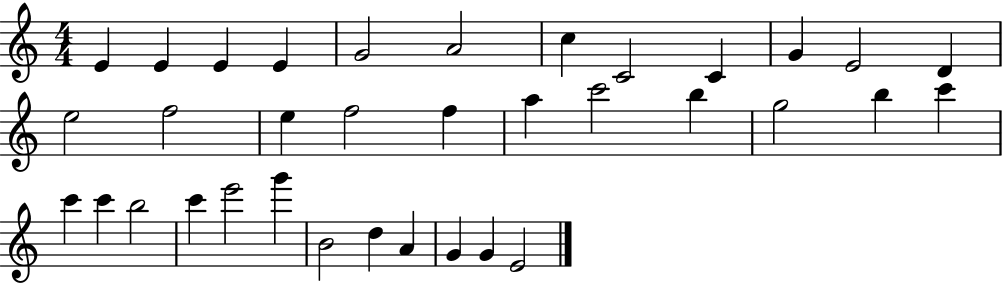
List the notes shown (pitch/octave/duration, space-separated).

E4/q E4/q E4/q E4/q G4/h A4/h C5/q C4/h C4/q G4/q E4/h D4/q E5/h F5/h E5/q F5/h F5/q A5/q C6/h B5/q G5/h B5/q C6/q C6/q C6/q B5/h C6/q E6/h G6/q B4/h D5/q A4/q G4/q G4/q E4/h